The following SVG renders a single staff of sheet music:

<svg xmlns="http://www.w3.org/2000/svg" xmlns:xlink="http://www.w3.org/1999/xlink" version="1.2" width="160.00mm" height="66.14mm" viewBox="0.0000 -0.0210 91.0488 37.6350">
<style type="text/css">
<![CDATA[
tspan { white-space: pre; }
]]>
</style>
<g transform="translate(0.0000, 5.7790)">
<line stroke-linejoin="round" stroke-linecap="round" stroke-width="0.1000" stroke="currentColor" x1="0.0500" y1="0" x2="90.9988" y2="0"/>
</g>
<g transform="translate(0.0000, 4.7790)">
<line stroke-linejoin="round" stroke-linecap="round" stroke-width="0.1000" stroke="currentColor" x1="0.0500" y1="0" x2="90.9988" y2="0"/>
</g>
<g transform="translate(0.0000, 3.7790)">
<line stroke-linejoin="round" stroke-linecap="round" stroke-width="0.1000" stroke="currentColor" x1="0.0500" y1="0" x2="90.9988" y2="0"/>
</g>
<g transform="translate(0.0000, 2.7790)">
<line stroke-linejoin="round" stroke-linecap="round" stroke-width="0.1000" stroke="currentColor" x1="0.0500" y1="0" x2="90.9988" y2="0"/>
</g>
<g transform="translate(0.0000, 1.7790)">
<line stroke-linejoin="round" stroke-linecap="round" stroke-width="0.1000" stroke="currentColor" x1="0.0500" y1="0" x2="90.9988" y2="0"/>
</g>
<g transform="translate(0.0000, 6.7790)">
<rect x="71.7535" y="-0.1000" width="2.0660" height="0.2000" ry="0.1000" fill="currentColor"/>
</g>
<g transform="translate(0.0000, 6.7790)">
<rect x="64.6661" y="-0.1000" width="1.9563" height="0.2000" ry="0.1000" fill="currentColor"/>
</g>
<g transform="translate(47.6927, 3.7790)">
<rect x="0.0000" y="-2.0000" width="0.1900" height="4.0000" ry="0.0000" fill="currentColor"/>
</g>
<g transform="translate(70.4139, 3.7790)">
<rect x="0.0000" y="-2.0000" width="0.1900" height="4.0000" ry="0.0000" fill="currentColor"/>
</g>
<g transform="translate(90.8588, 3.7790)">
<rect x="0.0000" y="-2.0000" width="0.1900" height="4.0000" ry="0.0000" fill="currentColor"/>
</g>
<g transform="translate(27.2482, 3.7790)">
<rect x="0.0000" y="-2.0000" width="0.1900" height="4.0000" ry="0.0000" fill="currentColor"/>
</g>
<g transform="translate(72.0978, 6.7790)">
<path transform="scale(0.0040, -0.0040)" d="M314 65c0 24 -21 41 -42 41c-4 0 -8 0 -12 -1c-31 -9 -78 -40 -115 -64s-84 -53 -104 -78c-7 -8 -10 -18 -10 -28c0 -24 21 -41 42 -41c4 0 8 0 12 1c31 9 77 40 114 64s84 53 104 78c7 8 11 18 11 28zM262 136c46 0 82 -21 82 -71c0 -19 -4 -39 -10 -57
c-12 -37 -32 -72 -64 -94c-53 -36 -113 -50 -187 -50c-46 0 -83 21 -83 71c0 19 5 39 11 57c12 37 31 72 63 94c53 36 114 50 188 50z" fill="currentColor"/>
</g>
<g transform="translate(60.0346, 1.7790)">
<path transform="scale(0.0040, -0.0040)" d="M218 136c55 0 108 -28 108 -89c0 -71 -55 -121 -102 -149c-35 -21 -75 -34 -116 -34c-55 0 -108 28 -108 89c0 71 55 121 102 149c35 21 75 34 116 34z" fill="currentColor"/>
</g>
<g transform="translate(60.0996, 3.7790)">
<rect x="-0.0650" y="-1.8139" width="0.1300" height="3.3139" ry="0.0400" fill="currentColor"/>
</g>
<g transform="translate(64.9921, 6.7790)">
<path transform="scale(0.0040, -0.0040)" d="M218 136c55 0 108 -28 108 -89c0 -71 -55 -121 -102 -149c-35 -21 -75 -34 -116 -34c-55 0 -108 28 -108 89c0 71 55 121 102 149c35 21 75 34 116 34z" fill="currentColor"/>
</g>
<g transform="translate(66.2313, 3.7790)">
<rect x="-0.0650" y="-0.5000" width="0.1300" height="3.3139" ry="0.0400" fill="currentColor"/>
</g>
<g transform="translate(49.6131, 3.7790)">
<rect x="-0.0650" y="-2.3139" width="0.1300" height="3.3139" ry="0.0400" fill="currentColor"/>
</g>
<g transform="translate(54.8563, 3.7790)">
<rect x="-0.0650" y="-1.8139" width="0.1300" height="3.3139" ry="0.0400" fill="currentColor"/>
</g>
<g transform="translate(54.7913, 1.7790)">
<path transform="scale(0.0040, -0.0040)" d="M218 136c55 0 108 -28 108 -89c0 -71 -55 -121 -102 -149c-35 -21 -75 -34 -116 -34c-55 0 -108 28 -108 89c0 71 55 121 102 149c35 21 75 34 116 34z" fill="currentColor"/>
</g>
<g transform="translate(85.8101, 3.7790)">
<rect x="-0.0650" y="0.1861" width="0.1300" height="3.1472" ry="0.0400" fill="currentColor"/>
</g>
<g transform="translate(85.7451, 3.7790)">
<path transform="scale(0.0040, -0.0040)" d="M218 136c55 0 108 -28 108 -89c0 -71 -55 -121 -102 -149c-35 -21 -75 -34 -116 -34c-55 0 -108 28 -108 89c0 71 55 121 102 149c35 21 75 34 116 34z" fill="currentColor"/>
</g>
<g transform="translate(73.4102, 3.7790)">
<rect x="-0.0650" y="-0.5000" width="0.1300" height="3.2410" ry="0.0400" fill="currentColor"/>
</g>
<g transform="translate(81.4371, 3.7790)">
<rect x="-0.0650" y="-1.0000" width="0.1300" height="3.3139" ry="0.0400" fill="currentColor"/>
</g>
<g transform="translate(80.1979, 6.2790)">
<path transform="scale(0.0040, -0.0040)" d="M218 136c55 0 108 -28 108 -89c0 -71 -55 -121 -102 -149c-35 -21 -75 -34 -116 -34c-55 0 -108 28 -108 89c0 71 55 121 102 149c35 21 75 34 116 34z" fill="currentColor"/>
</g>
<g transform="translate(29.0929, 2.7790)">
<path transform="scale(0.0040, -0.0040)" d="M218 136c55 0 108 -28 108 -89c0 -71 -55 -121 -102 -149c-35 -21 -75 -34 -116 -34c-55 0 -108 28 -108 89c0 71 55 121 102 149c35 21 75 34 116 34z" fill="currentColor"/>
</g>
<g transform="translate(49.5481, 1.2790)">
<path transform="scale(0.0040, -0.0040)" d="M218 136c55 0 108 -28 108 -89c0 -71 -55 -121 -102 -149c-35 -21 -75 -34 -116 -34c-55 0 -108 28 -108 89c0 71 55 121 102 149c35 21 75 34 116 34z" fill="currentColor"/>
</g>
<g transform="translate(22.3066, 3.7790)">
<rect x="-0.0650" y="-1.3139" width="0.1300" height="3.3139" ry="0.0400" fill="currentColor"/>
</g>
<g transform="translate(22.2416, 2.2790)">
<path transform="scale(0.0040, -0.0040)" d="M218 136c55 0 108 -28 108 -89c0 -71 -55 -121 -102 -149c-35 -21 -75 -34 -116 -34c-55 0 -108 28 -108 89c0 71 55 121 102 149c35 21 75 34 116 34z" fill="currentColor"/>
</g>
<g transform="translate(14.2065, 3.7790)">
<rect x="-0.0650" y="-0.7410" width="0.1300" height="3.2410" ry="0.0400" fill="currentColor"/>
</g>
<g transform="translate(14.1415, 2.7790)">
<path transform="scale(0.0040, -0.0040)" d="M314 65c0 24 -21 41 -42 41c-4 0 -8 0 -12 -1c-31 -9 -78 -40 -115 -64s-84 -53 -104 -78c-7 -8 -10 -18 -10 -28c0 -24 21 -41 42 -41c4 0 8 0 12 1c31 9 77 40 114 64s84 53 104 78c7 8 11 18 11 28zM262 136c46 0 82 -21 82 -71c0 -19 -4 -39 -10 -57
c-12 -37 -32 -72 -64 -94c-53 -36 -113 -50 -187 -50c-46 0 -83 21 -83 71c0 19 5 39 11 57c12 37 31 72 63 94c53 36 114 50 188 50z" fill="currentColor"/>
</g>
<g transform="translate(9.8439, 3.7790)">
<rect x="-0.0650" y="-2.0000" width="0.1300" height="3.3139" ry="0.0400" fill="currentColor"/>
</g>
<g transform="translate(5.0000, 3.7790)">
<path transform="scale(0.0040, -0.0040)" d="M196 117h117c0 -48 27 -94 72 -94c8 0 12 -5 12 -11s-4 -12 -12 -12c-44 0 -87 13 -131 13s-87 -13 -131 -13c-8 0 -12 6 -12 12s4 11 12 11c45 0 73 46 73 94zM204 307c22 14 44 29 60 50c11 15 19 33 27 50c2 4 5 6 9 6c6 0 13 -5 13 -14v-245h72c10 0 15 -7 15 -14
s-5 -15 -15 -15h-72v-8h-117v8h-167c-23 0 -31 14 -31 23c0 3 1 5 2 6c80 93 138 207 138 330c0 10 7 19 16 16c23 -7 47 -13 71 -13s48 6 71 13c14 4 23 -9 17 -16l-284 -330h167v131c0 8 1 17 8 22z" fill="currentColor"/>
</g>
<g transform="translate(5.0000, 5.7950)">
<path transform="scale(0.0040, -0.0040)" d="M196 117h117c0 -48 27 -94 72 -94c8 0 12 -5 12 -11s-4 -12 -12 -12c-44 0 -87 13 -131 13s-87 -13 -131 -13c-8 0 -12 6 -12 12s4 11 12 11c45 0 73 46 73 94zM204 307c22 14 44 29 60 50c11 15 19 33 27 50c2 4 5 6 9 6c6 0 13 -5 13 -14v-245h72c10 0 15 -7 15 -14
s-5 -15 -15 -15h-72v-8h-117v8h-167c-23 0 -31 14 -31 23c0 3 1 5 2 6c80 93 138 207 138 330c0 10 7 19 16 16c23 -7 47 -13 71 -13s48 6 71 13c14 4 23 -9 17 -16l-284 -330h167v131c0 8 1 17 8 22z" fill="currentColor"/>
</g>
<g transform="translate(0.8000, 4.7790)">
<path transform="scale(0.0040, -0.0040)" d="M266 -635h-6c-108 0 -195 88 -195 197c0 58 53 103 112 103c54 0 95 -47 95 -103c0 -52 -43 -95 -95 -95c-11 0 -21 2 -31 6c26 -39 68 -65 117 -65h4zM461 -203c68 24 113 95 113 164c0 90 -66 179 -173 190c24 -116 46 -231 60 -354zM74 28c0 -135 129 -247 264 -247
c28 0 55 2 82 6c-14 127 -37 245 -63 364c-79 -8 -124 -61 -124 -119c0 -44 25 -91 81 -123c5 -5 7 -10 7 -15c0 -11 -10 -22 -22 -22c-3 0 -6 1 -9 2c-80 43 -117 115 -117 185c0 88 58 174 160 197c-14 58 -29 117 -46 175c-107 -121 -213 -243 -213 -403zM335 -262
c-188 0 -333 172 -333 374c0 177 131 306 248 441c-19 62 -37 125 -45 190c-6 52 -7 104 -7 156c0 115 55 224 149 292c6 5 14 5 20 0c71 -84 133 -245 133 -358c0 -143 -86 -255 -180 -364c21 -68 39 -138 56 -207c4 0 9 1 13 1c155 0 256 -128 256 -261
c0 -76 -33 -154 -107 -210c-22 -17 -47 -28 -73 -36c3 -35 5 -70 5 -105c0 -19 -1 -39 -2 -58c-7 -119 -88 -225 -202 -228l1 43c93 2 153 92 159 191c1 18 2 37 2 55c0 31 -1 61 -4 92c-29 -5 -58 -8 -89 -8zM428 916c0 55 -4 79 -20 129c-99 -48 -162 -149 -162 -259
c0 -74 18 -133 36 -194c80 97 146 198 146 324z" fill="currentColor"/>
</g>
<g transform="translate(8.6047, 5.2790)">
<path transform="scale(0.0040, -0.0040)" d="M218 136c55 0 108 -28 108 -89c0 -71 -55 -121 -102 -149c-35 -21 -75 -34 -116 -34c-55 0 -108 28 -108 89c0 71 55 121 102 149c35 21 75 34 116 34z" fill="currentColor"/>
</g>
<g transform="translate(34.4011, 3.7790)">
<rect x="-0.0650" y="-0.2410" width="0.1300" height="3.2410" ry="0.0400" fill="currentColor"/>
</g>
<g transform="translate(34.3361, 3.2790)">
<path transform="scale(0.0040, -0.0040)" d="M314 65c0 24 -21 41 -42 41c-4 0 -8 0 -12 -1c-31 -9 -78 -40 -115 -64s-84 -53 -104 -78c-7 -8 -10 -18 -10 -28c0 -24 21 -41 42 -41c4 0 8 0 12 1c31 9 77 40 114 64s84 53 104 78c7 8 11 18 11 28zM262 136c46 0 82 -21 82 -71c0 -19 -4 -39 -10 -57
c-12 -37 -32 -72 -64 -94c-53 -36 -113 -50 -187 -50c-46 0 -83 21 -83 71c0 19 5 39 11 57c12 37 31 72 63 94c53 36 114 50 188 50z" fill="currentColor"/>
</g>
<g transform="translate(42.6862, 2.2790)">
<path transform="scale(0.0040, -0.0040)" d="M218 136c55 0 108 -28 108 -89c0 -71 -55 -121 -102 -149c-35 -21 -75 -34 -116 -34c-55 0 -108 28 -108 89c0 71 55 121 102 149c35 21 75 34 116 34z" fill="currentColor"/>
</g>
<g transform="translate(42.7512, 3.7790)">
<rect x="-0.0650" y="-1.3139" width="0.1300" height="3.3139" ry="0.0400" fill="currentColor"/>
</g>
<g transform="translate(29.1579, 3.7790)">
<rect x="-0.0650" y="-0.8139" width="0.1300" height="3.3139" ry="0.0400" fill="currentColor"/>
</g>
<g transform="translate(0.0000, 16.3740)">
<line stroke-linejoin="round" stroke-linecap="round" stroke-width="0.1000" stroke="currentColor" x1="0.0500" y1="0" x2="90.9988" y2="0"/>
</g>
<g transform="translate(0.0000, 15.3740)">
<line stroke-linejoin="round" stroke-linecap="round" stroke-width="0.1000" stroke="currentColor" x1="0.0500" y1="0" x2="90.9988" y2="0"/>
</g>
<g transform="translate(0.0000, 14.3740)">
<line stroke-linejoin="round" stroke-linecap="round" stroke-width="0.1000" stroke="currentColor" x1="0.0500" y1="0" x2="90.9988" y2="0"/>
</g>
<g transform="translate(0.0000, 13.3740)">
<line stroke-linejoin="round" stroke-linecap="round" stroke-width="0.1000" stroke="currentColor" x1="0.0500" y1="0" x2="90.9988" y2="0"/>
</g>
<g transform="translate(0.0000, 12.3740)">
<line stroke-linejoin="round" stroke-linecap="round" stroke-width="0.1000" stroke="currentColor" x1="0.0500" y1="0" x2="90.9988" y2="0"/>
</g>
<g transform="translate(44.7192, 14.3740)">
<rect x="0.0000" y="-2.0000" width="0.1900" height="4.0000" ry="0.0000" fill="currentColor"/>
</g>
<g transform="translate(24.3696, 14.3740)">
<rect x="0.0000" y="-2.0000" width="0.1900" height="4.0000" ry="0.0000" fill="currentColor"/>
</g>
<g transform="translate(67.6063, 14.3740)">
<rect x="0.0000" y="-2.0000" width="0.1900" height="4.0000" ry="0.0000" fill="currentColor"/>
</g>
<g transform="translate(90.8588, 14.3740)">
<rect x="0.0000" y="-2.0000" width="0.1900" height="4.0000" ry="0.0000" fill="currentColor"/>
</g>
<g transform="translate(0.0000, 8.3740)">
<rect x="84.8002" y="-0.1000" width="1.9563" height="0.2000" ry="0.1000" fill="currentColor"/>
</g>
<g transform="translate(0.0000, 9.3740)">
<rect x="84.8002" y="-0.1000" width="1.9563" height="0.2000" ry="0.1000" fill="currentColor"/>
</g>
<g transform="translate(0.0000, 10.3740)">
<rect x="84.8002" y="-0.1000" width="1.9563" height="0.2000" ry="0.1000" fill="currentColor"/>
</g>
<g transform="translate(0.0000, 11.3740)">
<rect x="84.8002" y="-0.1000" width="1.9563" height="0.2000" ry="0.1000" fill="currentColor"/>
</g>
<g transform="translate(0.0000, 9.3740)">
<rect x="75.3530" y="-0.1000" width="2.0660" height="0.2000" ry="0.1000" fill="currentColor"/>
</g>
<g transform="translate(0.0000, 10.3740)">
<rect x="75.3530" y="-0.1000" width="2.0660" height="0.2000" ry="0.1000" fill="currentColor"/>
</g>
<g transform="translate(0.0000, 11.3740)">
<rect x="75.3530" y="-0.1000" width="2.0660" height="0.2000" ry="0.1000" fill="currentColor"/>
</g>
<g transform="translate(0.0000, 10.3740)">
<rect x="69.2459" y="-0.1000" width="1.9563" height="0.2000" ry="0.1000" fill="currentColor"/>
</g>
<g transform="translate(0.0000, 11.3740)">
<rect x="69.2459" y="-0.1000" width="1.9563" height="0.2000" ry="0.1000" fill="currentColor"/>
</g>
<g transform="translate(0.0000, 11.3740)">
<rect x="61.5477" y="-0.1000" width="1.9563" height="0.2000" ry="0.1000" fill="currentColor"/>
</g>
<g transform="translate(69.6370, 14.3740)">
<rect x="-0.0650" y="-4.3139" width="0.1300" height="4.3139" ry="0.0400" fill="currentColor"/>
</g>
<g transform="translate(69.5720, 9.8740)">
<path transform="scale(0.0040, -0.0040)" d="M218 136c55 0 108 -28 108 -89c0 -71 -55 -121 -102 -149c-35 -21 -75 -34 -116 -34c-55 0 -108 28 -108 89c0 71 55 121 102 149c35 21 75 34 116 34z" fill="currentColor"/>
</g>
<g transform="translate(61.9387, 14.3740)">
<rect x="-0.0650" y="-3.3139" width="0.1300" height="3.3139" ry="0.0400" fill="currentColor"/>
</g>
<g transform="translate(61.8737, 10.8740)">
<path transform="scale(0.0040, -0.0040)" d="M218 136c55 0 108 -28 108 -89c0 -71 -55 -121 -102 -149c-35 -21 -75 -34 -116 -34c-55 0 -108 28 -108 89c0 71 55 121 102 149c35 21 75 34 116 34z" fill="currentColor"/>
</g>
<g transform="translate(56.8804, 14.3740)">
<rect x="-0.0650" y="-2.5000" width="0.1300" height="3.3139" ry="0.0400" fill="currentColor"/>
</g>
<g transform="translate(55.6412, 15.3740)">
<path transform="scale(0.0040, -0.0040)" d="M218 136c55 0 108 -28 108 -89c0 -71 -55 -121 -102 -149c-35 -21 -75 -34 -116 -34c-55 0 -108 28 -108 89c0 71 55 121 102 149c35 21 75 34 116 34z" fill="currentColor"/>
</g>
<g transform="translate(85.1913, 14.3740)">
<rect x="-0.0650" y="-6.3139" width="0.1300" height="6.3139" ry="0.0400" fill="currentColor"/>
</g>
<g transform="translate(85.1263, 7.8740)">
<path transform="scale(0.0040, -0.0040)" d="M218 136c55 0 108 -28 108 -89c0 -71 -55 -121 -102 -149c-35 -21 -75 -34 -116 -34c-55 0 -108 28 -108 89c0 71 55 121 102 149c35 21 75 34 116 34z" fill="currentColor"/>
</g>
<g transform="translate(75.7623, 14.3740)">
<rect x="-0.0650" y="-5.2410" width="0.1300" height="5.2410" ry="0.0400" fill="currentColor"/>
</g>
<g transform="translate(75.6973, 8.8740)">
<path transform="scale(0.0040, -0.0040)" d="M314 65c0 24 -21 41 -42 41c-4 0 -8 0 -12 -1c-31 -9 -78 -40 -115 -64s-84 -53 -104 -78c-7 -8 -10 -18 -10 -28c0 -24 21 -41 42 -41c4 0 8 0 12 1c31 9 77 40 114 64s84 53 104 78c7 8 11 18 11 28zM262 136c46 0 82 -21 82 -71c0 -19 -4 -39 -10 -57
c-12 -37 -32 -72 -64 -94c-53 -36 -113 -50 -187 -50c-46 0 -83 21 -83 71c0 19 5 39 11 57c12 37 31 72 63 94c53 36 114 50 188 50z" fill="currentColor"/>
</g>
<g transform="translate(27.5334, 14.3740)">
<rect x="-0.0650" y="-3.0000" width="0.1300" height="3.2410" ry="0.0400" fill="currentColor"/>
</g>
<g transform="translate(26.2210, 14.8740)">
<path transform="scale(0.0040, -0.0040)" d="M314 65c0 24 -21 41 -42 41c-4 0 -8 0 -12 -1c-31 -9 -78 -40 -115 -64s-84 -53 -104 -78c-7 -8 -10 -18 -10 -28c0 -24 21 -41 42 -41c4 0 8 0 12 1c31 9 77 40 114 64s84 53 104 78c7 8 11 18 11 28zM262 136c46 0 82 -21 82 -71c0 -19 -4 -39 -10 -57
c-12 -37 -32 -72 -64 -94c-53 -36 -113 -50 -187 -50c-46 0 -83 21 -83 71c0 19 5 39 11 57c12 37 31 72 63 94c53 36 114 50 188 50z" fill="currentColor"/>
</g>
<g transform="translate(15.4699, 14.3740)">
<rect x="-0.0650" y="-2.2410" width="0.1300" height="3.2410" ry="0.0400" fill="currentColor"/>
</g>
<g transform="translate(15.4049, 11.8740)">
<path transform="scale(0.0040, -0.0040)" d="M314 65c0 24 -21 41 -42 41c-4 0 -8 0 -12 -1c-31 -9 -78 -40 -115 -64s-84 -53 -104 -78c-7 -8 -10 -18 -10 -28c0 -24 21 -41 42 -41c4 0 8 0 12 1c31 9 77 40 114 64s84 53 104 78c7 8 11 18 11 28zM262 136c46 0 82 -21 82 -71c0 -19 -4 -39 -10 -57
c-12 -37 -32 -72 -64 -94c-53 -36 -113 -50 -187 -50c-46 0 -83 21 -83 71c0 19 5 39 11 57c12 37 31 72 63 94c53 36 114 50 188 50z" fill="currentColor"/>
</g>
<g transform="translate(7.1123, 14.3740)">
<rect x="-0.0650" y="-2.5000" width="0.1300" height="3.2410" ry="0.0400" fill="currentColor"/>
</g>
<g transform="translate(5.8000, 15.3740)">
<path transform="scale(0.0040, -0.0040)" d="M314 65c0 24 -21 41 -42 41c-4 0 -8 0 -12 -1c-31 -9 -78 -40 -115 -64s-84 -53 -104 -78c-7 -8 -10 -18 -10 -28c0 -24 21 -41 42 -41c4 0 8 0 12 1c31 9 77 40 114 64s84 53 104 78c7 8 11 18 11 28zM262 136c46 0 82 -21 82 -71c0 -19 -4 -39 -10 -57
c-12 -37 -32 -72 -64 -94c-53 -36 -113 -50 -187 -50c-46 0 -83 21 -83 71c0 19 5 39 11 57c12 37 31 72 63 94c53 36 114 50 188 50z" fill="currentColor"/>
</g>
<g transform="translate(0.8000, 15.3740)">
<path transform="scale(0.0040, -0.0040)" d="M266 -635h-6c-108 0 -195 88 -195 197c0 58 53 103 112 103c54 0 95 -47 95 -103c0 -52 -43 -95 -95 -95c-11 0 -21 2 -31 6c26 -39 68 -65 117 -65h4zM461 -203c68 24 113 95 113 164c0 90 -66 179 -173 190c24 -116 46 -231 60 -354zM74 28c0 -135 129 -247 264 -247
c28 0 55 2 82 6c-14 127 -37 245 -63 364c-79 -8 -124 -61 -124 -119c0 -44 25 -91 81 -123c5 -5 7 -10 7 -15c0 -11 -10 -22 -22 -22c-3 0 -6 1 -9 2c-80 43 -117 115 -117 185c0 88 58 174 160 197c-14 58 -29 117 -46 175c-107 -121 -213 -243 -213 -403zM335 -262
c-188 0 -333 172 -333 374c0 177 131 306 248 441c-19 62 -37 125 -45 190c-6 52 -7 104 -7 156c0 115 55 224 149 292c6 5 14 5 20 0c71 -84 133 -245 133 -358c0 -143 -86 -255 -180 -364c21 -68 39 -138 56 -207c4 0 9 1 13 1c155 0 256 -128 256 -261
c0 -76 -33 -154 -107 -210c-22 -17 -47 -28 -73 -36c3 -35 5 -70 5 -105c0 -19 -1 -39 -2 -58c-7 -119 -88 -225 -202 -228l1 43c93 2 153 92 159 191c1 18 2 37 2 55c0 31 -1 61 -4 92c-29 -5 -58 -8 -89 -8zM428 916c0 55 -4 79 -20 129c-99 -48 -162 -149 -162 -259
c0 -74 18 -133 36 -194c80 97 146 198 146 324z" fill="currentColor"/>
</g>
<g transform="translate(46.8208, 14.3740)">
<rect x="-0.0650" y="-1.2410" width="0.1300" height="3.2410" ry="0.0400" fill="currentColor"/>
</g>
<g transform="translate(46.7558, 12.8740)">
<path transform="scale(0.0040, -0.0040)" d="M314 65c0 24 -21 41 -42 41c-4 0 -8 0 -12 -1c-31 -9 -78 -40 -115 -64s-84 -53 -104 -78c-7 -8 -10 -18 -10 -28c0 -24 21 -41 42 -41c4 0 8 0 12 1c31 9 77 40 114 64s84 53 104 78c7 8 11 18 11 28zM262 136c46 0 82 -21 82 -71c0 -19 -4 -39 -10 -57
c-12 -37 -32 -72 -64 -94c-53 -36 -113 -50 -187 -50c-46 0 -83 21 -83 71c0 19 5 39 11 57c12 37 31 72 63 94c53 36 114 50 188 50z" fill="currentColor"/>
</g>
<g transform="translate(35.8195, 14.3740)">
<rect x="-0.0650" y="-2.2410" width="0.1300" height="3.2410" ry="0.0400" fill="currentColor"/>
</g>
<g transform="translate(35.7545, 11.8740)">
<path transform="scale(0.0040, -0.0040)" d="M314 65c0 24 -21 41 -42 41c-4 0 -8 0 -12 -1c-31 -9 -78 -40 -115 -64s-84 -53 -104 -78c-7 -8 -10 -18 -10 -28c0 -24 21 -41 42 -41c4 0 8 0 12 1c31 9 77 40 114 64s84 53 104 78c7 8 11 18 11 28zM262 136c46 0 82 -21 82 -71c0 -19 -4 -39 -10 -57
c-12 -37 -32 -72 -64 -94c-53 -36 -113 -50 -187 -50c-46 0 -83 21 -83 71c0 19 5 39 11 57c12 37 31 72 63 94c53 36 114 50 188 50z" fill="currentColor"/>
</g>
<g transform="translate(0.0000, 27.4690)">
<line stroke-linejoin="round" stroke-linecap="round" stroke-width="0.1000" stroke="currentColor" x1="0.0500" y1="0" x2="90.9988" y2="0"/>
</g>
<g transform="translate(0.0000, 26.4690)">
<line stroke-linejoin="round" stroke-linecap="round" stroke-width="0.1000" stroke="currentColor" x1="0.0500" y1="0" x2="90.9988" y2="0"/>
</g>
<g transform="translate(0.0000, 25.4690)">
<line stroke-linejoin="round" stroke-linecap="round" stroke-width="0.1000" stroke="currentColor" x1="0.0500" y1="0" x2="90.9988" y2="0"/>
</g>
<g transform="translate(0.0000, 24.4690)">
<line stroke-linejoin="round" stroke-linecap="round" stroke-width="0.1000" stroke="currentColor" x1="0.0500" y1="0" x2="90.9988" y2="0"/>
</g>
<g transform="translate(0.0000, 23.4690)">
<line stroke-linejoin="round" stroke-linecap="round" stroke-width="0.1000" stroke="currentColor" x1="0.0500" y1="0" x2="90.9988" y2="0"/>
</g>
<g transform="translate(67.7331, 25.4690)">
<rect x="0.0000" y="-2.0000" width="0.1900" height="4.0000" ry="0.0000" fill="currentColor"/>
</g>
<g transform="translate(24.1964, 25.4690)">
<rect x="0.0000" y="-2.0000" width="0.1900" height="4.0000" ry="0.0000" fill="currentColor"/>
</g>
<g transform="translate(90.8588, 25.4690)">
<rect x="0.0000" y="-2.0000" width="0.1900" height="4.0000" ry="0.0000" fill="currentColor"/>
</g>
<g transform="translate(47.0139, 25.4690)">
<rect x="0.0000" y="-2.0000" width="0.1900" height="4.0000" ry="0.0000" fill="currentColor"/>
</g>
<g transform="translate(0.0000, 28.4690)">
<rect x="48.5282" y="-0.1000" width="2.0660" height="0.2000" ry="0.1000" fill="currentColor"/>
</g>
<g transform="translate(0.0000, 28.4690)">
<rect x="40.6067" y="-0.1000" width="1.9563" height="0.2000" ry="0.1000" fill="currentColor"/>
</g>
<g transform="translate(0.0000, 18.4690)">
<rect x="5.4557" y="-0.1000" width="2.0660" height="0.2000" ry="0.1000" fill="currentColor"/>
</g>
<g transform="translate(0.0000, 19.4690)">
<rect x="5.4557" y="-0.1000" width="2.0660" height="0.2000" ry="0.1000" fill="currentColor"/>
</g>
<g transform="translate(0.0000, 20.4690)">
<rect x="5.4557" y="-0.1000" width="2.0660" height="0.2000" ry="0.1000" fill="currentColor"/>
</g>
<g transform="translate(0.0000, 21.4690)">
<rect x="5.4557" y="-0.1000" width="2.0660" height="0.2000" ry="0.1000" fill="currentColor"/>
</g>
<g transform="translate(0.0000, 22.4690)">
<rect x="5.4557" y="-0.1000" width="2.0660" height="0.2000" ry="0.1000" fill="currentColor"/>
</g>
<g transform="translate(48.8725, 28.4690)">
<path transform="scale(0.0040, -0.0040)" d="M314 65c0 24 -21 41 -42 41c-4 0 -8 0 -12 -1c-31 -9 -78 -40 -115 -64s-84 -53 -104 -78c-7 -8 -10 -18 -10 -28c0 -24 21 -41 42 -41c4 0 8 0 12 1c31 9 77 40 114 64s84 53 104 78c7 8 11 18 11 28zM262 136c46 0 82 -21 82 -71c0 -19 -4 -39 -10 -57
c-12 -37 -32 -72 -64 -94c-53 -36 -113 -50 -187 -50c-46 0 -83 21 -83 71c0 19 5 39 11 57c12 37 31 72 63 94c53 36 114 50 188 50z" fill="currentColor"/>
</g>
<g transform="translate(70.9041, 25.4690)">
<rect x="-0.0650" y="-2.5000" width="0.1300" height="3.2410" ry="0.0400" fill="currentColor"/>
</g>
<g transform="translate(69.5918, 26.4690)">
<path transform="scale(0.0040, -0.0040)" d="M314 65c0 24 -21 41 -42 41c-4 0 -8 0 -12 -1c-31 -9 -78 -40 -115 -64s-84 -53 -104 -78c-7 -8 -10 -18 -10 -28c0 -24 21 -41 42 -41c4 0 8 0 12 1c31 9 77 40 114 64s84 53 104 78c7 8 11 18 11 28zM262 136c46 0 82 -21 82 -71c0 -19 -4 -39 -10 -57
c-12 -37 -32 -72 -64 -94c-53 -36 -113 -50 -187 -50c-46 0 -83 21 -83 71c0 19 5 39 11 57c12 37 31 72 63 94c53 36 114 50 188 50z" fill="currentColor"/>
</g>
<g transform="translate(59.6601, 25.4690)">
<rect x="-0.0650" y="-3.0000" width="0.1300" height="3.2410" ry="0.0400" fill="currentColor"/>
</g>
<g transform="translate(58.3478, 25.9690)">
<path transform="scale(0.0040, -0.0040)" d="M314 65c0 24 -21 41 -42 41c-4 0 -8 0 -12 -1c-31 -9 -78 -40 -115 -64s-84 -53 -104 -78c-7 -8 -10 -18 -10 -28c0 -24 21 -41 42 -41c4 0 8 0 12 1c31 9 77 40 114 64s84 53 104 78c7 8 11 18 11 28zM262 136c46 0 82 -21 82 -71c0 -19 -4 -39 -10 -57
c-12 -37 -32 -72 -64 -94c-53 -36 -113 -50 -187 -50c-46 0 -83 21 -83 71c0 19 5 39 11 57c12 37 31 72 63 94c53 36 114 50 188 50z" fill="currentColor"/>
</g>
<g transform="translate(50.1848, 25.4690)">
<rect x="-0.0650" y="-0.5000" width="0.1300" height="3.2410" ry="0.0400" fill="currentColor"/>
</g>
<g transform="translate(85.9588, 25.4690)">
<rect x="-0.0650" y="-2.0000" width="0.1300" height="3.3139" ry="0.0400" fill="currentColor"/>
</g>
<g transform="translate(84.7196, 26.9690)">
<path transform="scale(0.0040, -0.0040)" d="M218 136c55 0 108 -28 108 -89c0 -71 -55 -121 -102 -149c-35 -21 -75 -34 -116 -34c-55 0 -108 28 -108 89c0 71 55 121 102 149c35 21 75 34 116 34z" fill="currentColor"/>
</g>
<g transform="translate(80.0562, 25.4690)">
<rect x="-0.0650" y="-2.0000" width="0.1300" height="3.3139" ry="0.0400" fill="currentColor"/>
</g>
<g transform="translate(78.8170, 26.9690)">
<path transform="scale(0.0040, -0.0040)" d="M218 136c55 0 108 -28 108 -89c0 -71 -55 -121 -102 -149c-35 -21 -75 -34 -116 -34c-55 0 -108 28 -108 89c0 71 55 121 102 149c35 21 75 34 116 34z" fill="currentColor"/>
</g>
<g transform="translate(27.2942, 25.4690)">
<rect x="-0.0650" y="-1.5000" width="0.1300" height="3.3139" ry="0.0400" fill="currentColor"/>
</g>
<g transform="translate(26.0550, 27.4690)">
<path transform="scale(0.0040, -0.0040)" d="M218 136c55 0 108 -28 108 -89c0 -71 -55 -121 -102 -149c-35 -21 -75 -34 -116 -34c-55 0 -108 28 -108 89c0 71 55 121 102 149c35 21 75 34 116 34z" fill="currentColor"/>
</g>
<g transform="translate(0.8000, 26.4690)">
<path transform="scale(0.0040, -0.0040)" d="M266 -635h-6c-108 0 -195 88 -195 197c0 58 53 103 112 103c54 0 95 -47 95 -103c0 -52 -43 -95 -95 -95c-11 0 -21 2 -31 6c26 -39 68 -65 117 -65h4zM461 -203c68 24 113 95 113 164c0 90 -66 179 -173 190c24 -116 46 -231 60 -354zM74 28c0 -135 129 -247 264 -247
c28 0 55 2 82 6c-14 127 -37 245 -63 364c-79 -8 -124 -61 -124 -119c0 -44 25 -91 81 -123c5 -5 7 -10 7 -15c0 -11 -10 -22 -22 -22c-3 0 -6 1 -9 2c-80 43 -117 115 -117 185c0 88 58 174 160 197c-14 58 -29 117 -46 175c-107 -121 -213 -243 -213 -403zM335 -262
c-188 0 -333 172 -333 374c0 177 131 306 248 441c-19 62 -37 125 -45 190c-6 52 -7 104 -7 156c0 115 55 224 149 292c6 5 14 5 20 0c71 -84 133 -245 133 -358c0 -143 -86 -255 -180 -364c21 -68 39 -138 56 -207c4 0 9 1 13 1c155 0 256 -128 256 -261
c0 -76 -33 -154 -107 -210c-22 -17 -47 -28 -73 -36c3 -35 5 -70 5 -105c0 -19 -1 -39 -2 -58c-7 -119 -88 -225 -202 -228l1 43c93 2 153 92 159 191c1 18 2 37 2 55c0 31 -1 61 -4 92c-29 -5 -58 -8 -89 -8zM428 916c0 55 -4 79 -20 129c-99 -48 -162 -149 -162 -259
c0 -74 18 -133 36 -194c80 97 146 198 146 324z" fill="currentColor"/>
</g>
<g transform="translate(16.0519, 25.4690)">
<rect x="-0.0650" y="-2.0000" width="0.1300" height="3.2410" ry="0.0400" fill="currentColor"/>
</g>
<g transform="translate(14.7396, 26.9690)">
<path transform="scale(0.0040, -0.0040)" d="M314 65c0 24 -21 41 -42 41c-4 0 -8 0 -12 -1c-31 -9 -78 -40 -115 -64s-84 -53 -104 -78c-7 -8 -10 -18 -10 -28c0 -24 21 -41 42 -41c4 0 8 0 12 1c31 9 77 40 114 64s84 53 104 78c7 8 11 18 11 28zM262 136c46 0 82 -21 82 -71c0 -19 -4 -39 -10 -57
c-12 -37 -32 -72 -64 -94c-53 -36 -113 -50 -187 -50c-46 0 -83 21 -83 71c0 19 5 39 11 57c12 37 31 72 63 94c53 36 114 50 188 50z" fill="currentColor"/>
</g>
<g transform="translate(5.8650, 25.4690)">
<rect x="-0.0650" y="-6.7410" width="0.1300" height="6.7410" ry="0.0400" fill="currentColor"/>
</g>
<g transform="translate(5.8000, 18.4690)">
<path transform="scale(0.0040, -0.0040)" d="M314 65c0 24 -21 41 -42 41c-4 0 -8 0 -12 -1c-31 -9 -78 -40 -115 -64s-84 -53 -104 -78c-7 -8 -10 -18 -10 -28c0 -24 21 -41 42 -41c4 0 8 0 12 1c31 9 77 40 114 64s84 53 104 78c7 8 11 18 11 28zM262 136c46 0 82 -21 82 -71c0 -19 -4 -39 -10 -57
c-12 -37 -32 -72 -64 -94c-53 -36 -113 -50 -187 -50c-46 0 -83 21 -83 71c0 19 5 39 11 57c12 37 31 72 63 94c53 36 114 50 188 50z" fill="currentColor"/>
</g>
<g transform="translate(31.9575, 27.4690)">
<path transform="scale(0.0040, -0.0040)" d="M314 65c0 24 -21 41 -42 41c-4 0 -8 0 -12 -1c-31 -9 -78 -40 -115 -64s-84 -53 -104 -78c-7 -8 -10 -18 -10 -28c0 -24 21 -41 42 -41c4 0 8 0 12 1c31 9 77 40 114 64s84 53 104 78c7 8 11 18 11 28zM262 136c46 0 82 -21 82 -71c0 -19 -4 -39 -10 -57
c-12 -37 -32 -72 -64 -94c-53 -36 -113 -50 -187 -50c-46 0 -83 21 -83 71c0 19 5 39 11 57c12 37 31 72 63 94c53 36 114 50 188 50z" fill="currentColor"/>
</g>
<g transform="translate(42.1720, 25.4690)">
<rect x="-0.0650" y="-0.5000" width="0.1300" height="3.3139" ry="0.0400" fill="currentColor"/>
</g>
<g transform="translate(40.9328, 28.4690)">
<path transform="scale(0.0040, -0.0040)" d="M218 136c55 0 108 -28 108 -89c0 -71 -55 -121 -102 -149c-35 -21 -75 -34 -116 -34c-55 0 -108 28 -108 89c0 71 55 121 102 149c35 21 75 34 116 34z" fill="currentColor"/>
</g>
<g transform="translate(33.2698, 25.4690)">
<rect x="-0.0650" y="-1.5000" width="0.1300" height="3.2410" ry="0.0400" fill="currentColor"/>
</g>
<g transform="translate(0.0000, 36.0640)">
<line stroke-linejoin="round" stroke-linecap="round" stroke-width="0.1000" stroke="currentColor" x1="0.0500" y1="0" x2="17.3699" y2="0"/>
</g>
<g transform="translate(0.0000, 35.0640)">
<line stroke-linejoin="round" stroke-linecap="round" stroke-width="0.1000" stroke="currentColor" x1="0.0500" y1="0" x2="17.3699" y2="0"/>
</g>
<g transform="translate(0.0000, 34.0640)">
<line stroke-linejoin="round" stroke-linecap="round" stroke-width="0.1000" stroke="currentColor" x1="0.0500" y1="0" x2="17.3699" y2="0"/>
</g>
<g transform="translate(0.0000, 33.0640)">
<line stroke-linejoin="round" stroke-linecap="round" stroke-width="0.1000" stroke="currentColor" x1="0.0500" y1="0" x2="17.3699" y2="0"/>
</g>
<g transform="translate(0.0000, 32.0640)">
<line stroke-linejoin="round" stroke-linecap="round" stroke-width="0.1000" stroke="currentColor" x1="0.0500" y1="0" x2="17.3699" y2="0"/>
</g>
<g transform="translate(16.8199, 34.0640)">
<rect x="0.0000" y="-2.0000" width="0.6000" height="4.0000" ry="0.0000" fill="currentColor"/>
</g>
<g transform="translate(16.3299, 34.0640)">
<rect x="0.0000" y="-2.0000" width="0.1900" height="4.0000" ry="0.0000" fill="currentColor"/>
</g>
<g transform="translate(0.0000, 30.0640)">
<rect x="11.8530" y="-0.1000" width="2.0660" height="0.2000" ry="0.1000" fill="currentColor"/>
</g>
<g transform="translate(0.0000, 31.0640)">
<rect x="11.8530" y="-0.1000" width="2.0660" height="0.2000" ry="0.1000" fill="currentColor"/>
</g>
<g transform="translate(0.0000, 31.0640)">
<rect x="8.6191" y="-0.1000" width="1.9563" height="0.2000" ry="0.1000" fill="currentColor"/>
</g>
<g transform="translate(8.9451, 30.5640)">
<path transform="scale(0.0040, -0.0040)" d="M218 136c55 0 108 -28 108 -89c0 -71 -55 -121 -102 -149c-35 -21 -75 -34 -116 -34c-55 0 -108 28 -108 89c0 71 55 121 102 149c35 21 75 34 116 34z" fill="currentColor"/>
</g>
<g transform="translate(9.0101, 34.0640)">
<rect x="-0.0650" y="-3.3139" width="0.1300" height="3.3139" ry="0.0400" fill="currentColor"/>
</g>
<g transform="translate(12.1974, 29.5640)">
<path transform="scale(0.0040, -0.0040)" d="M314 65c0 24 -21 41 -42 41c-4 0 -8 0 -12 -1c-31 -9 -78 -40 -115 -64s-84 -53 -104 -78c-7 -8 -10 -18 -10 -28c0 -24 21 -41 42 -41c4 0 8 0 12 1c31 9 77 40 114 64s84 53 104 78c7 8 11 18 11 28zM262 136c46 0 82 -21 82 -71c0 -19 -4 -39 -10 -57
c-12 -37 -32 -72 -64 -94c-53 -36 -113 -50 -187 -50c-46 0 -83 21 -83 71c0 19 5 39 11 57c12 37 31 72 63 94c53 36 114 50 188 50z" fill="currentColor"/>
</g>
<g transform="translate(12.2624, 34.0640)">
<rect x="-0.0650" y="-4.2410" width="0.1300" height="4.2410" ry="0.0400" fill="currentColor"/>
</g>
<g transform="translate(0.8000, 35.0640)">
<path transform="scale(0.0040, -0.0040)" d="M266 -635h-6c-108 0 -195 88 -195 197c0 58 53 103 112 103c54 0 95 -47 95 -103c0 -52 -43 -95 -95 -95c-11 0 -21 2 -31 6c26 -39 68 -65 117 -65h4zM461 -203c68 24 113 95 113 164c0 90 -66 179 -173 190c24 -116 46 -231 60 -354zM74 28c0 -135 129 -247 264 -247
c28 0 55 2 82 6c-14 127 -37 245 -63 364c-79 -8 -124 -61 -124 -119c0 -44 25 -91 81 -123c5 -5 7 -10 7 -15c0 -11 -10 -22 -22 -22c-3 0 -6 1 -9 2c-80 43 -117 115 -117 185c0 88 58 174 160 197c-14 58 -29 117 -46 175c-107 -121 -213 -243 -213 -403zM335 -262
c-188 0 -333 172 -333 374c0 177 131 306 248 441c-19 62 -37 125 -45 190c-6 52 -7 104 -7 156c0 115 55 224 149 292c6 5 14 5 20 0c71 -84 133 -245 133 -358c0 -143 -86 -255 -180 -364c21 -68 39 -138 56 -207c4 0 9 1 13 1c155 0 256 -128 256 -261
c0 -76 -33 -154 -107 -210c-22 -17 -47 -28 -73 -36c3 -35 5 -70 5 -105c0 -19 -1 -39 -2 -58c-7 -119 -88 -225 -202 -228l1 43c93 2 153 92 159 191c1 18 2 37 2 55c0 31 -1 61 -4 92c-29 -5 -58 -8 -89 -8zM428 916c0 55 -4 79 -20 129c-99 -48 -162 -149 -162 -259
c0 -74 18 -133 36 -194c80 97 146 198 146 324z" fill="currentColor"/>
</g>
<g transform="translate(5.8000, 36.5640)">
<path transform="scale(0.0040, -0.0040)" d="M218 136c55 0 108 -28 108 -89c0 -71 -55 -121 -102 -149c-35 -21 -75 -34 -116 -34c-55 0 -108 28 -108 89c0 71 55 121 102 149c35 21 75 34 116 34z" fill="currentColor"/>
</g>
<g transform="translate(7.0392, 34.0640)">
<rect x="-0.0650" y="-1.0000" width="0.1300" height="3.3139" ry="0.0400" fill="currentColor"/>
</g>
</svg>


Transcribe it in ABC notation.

X:1
T:
M:4/4
L:1/8
K:C
F2 d4 e2 | d2 c4 e2 | g2 f2 f2 C2 | C4 D2 B2 |
G4 g4 | A4 g4 | e4 G2 b2 | d'2 f'4 a'2 |
b'4 F4 | E2 E4 C2 | C4 A4 | G4 F2 F2 |
D2 b2 d'4 |]